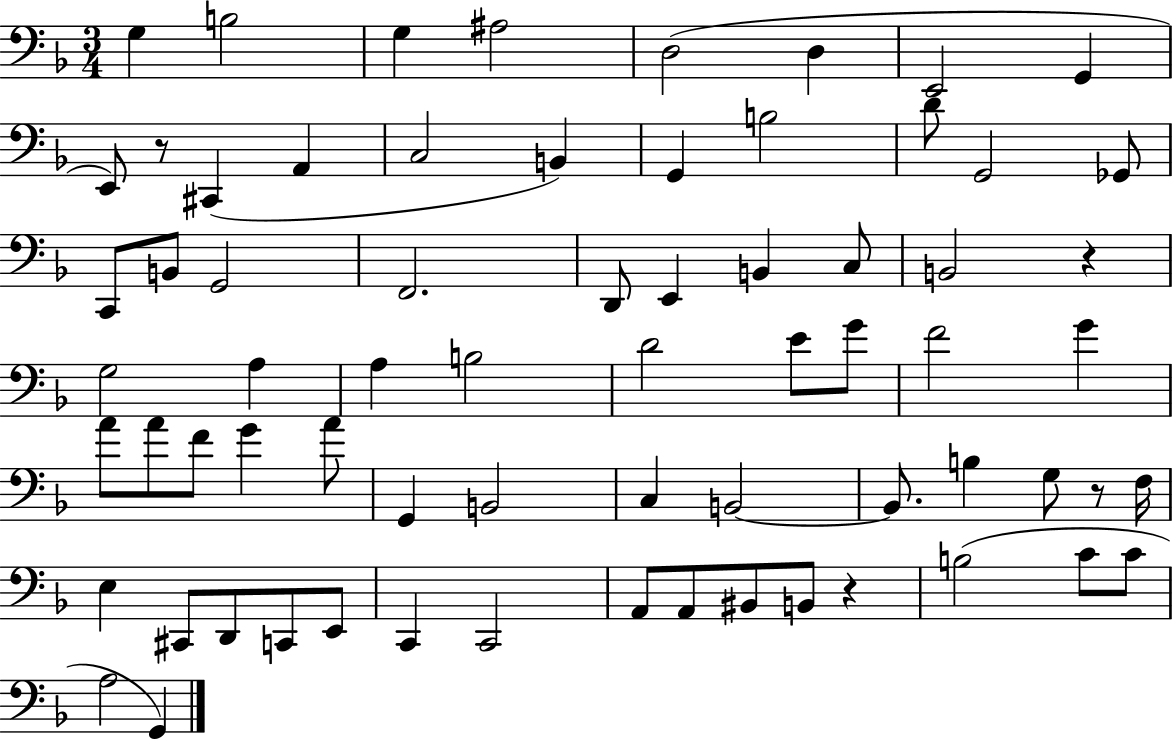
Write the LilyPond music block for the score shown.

{
  \clef bass
  \numericTimeSignature
  \time 3/4
  \key f \major
  g4 b2 | g4 ais2 | d2( d4 | e,2 g,4 | \break e,8) r8 cis,4( a,4 | c2 b,4) | g,4 b2 | d'8 g,2 ges,8 | \break c,8 b,8 g,2 | f,2. | d,8 e,4 b,4 c8 | b,2 r4 | \break g2 a4 | a4 b2 | d'2 e'8 g'8 | f'2 g'4 | \break a'8 a'8 f'8 g'4 a'8 | g,4 b,2 | c4 b,2~ | b,8. b4 g8 r8 f16 | \break e4 cis,8 d,8 c,8 e,8 | c,4 c,2 | a,8 a,8 bis,8 b,8 r4 | b2( c'8 c'8 | \break a2 g,4) | \bar "|."
}